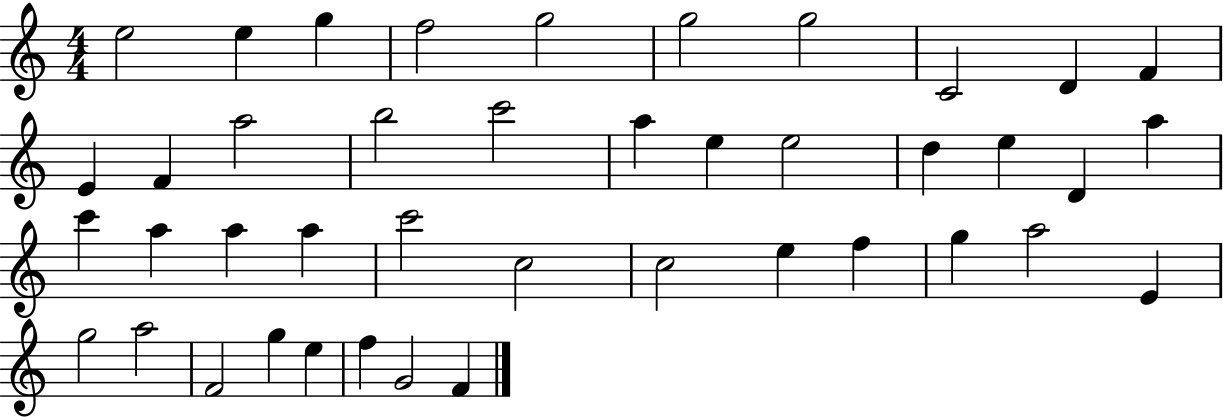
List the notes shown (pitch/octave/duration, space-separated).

E5/h E5/q G5/q F5/h G5/h G5/h G5/h C4/h D4/q F4/q E4/q F4/q A5/h B5/h C6/h A5/q E5/q E5/h D5/q E5/q D4/q A5/q C6/q A5/q A5/q A5/q C6/h C5/h C5/h E5/q F5/q G5/q A5/h E4/q G5/h A5/h F4/h G5/q E5/q F5/q G4/h F4/q